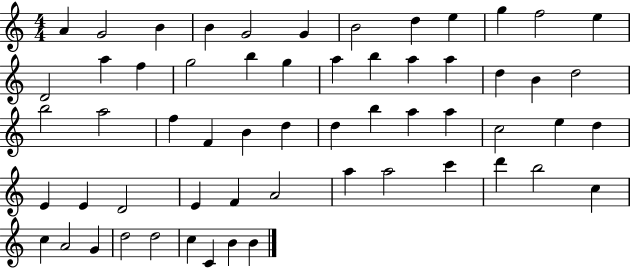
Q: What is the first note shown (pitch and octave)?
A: A4